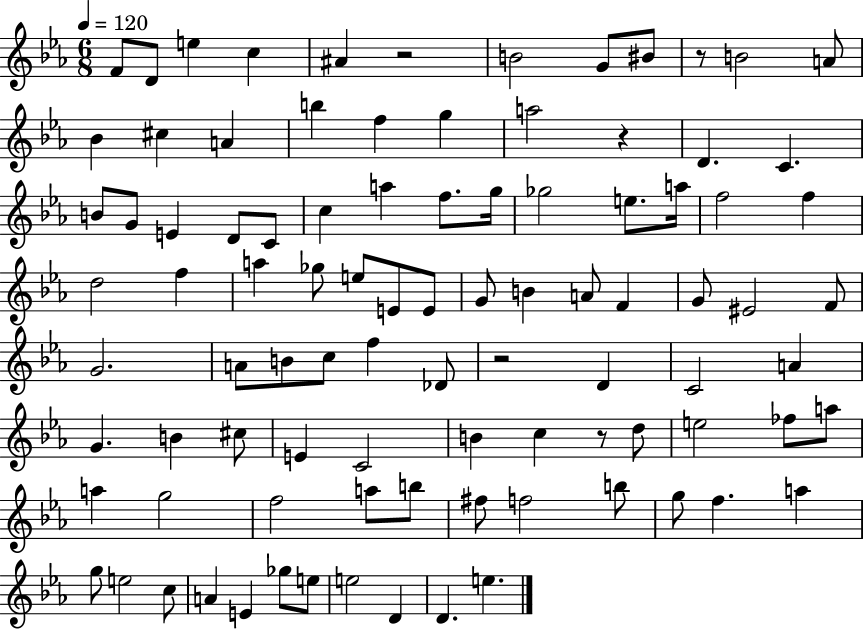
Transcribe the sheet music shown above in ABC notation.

X:1
T:
M:6/8
L:1/8
Q:1/4=120
K:Eb
F D =e2 c2 | ^A2 z4 | =B4 G ^B | z =B4 =A |
B2 ^c2 =A2 | =b2 f2 g2 | =a4 z2 | D3 C3 |
=B G =E2 D C | c2 =a2 f3/2 g/2 | _g4 =e3/2 =a/2 | f4 f2 |
d4 f2 | =a2 _g =e =E =E | G =B2 =A F2 | G ^E4 F |
G6 | =A =B c f2 _D | z4 D2 | C4 =A2 |
G3 =B2 ^c | =E2 C4 | =B2 c2 z d | =e4 _f =a |
=a2 g4 | f4 =a =b | ^f =f4 =b | g f3 =a2 |
g =e4 c | =A2 =E2 _g =e | =e4 D2 | D3 =e3 |]